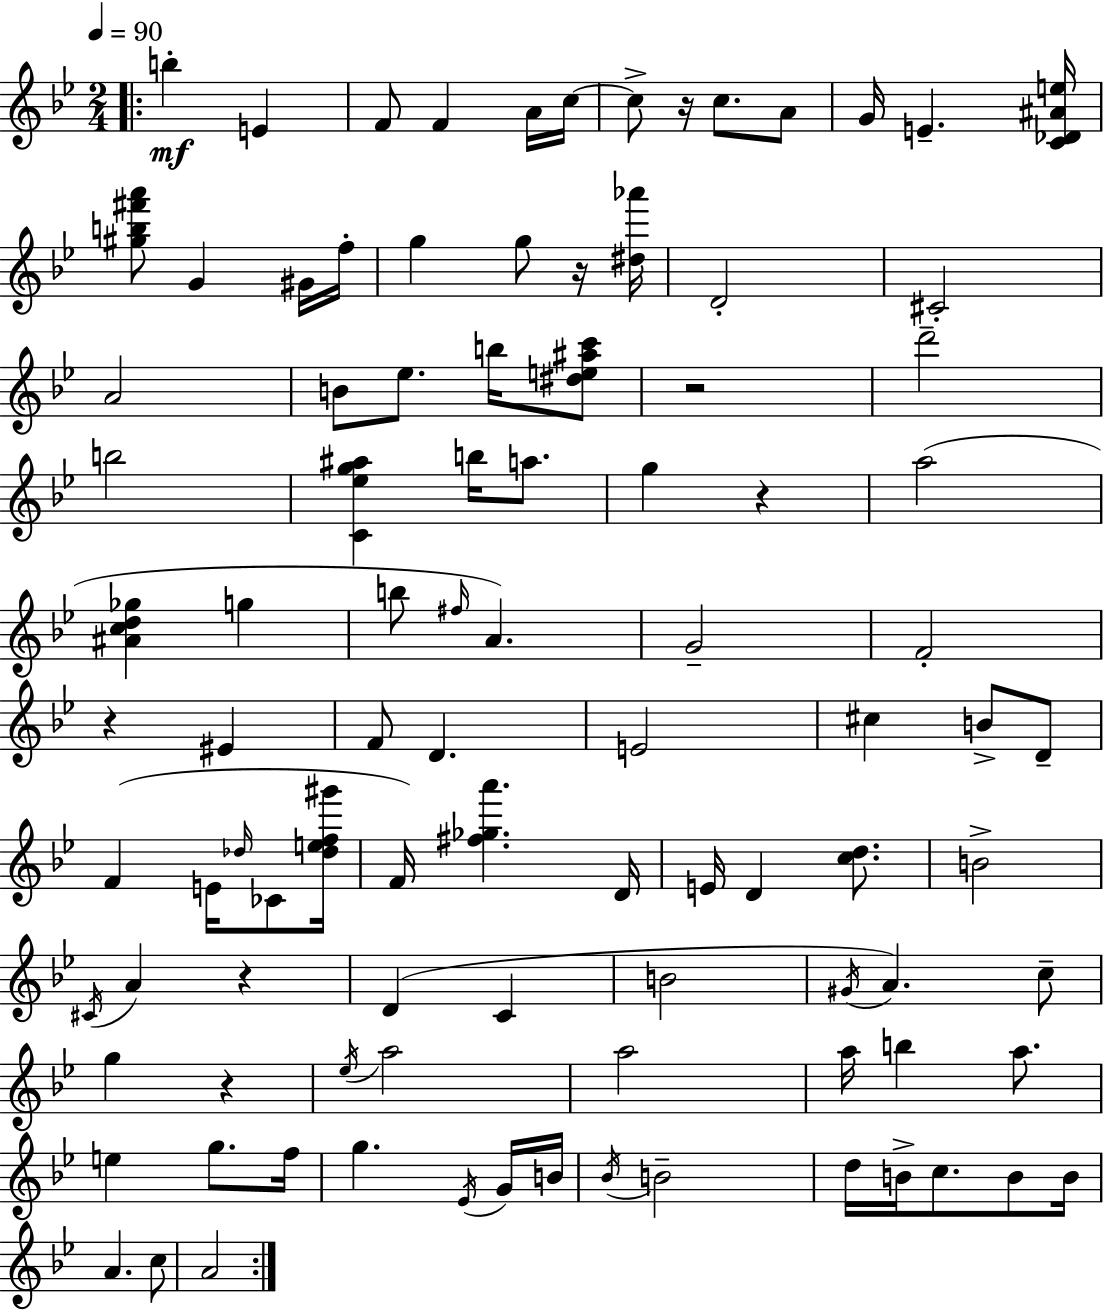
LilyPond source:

{
  \clef treble
  \numericTimeSignature
  \time 2/4
  \key bes \major
  \tempo 4 = 90
  \repeat volta 2 { \bar ".|:" b''4-.\mf e'4 | f'8 f'4 a'16 c''16~ | c''8-> r16 c''8. a'8 | g'16 e'4.-- <c' des' ais' e''>16 | \break <gis'' b'' fis''' a'''>8 g'4 gis'16 f''16-. | g''4 g''8 r16 <dis'' aes'''>16 | d'2-. | cis'2-. | \break a'2 | b'8 ees''8. b''16 <dis'' e'' ais'' c'''>8 | r2 | d'''2-- | \break b''2 | <c' ees'' g'' ais''>4 b''16 a''8. | g''4 r4 | a''2( | \break <ais' c'' d'' ges''>4 g''4 | b''8 \grace { fis''16 } a'4.) | g'2-- | f'2-. | \break r4 eis'4 | f'8 d'4. | e'2 | cis''4 b'8-> d'8-- | \break f'4( e'16 \grace { des''16 } ces'8 <des'' e'' f'' gis'''>16 | f'16) <fis'' ges'' a'''>4. d'16 | e'16 d'4 <c'' d''>8. | b'2-> | \break \acciaccatura { cis'16 } a'4 r4 | d'4( c'4 | b'2 | \acciaccatura { gis'16 }) a'4. c''8-- | \break g''4 r4 | \acciaccatura { ees''16 } a''2 | a''2 | a''16 b''4 a''8. | \break e''4 g''8. f''16 | g''4. \acciaccatura { ees'16 } g'16 b'16 | \acciaccatura { bes'16 } b'2-- | d''16 b'16-> c''8. b'8 b'16 | \break a'4. c''8 | a'2 | }
}